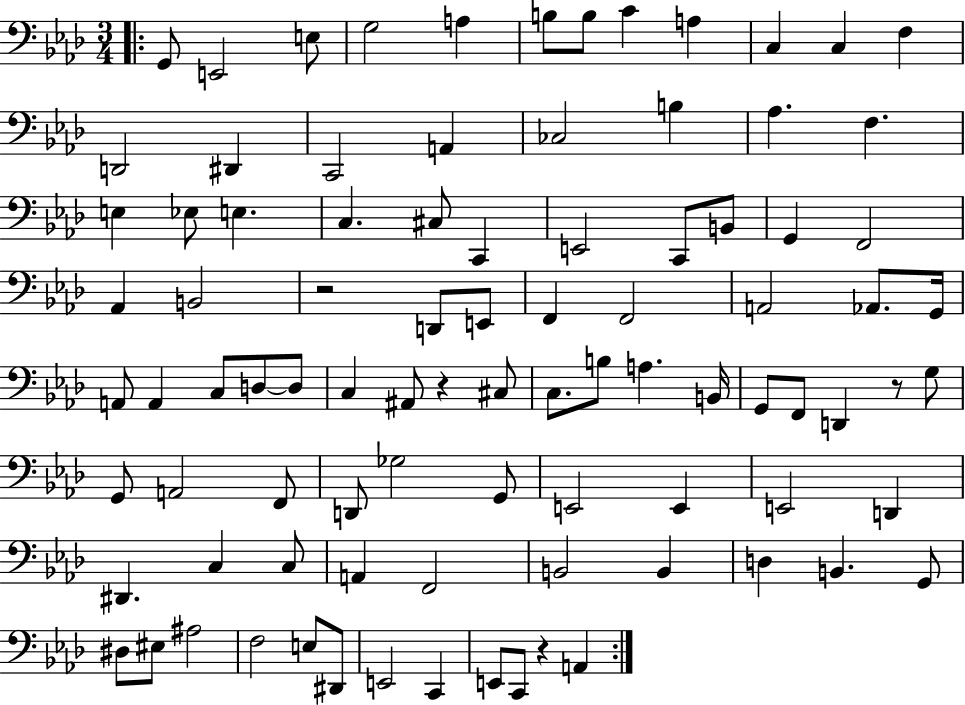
{
  \clef bass
  \numericTimeSignature
  \time 3/4
  \key aes \major
  \repeat volta 2 { \bar ".|:" g,8 e,2 e8 | g2 a4 | b8 b8 c'4 a4 | c4 c4 f4 | \break d,2 dis,4 | c,2 a,4 | ces2 b4 | aes4. f4. | \break e4 ees8 e4. | c4. cis8 c,4 | e,2 c,8 b,8 | g,4 f,2 | \break aes,4 b,2 | r2 d,8 e,8 | f,4 f,2 | a,2 aes,8. g,16 | \break a,8 a,4 c8 d8~ d8 | c4 ais,8 r4 cis8 | c8. b8 a4. b,16 | g,8 f,8 d,4 r8 g8 | \break g,8 a,2 f,8 | d,8 ges2 g,8 | e,2 e,4 | e,2 d,4 | \break dis,4. c4 c8 | a,4 f,2 | b,2 b,4 | d4 b,4. g,8 | \break dis8 eis8 ais2 | f2 e8 dis,8 | e,2 c,4 | e,8 c,8 r4 a,4 | \break }
}